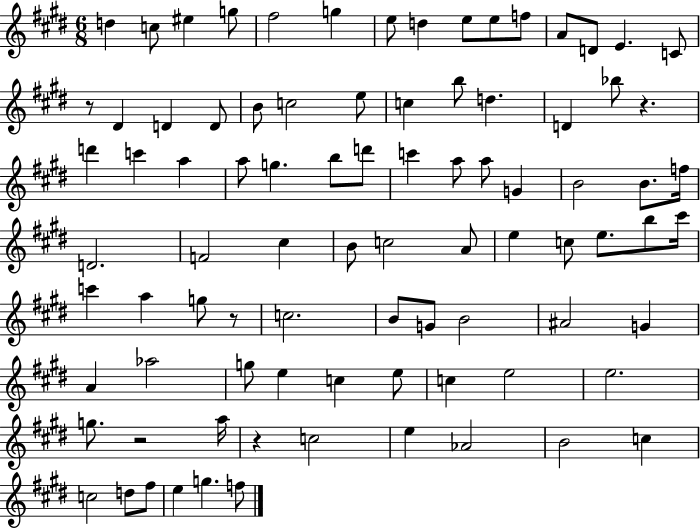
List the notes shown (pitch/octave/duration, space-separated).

D5/q C5/e E#5/q G5/e F#5/h G5/q E5/e D5/q E5/e E5/e F5/e A4/e D4/e E4/q. C4/e R/e D#4/q D4/q D4/e B4/e C5/h E5/e C5/q B5/e D5/q. D4/q Bb5/e R/q. D6/q C6/q A5/q A5/e G5/q. B5/e D6/e C6/q A5/e A5/e G4/q B4/h B4/e. F5/s D4/h. F4/h C#5/q B4/e C5/h A4/e E5/q C5/e E5/e. B5/e C#6/s C6/q A5/q G5/e R/e C5/h. B4/e G4/e B4/h A#4/h G4/q A4/q Ab5/h G5/e E5/q C5/q E5/e C5/q E5/h E5/h. G5/e. R/h A5/s R/q C5/h E5/q Ab4/h B4/h C5/q C5/h D5/e F#5/e E5/q G5/q. F5/e